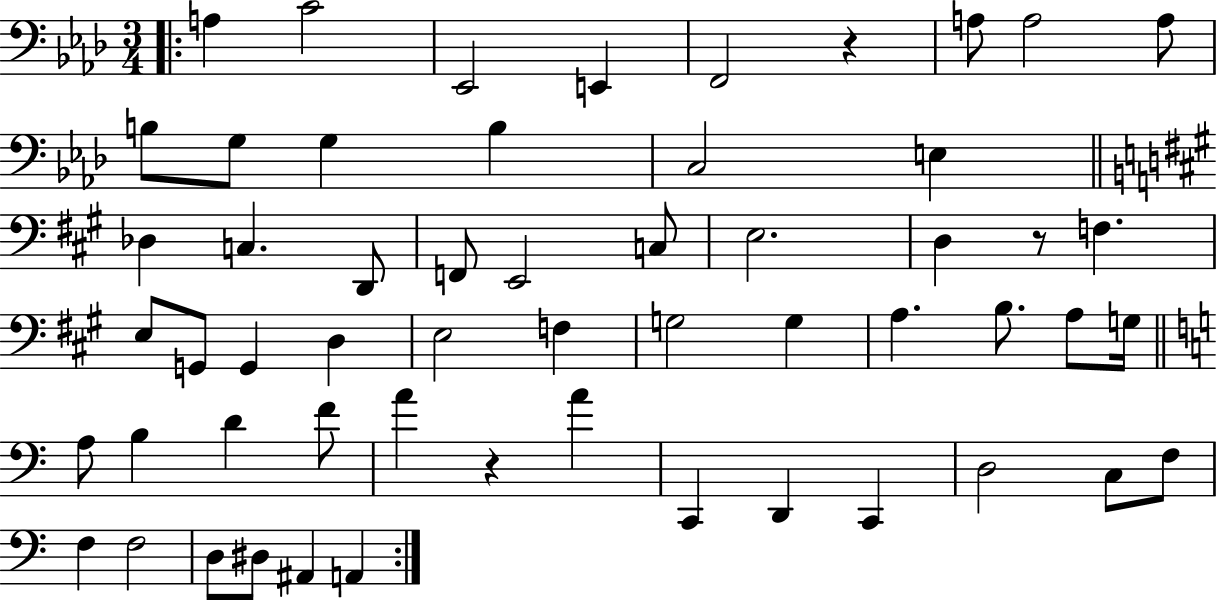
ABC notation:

X:1
T:
M:3/4
L:1/8
K:Ab clef=bass
|: =A,2 C4 | E,,4 =E,,2 | F,,4 z2 | =A, =A,4 =A, |
=B, G, G,2 =B,2 | C,4 =E,2 ||
K:A clef=bass
_D,2 =C,3 =D,, | =F,, E,,4 =C, | E,6 | D,2 z =F,3 |
E, =G,, =G,,2 D,2 | E,4 =F,2 | =G,4 =G,2 | A,3 B,3/2 A, =G,/2 ||
K:C clef=bass
A, B,2 D2 F | A2 z2 A2 | C,,2 D,,2 C,,2 | D,4 C, F, |
F,2 F,4 | D, ^D, ^A,,2 =A,,2 :|